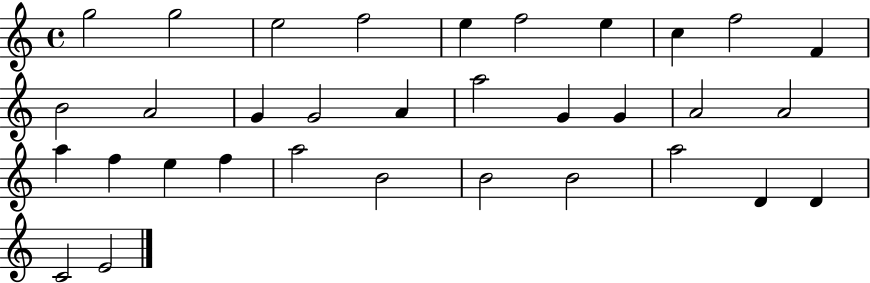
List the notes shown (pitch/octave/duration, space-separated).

G5/h G5/h E5/h F5/h E5/q F5/h E5/q C5/q F5/h F4/q B4/h A4/h G4/q G4/h A4/q A5/h G4/q G4/q A4/h A4/h A5/q F5/q E5/q F5/q A5/h B4/h B4/h B4/h A5/h D4/q D4/q C4/h E4/h